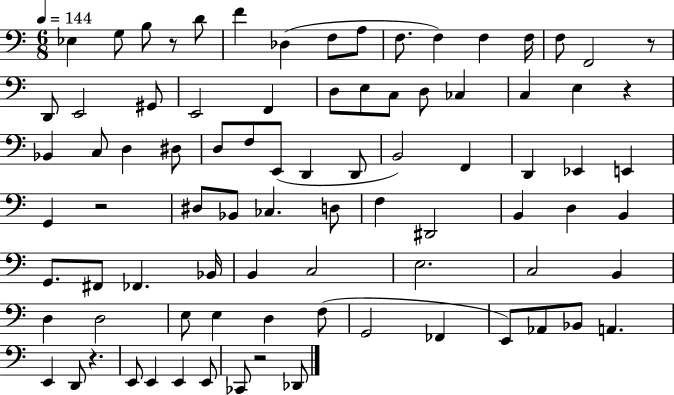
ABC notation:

X:1
T:
M:6/8
L:1/8
Q:1/4=144
K:C clef=bass
_E,2 G, B, z D | F2 (_D,2 F, A, | F,3/2 F,2) F,2 F,/2 | F, F,,4 z |
D,, E,,4 ^G,, | E,,4 F,,2 | D, E, C, D, _C,2 | C,2 E,2 z2 |
_B,,2 C, D,2 ^D, | D, F, (E,, D,,2 D,, | B,,4) F,,2 | D,,2 _E,,2 =E,,2 |
G,,2 z4 | ^D, _B,, _C,3 =D, | F,2 ^D,,4 | B,,2 D,2 B,,2 |
G,,3/2 ^F,, _F,,3 _B,,/2 | B,,2 C,4 | E,6 | C,4 B,,2 |
D,2 D,4 | E, E,2 D,2 (F, | G,,4 _F,,2 | E,,) _A,, _B,, =A,,3 |
E,,2 D,, z3 | E,, E,,2 E,,2 E,, | _C,, z4 _D,, |]